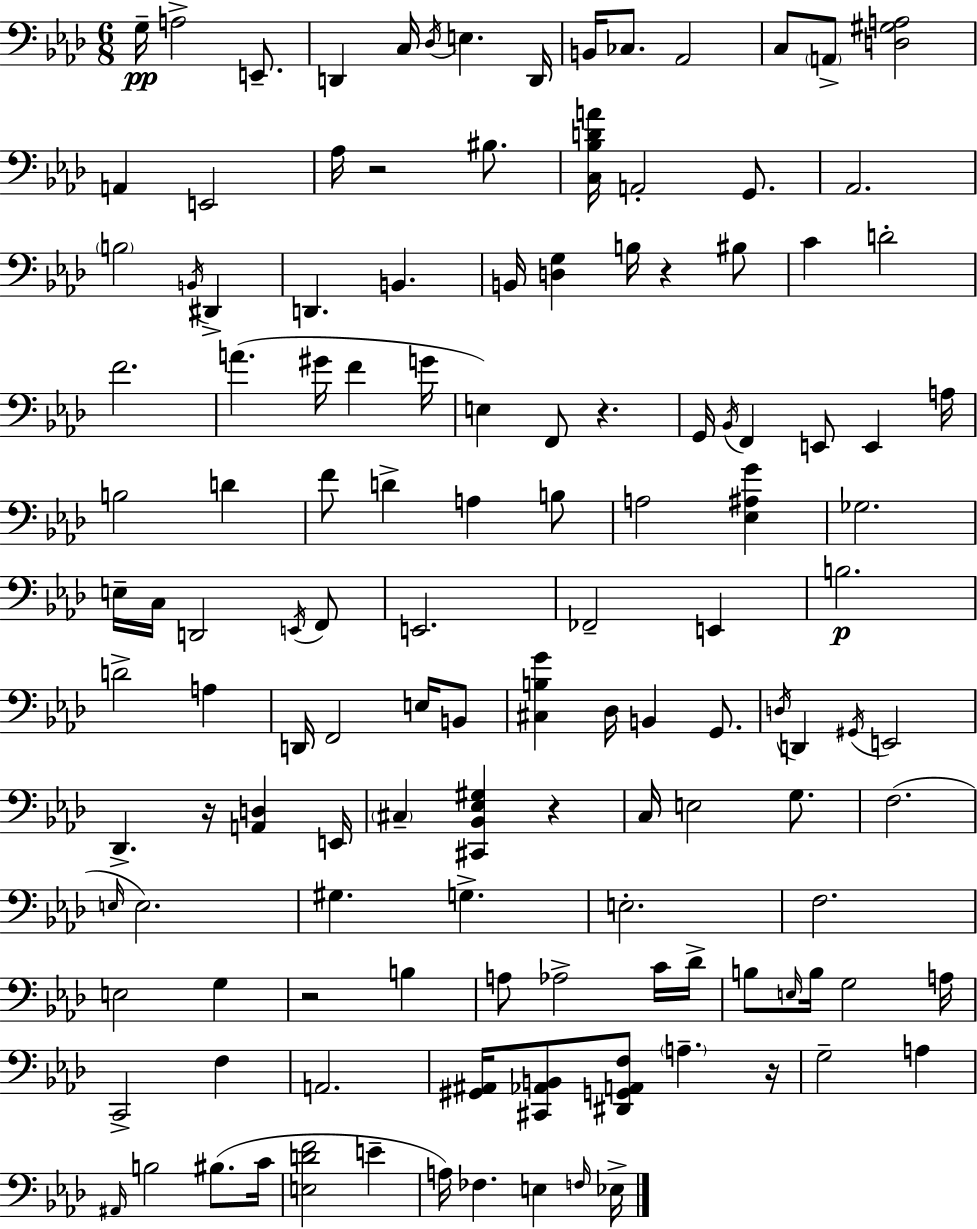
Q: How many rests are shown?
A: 7